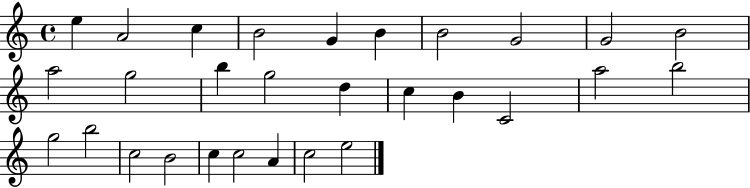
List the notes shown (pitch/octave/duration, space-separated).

E5/q A4/h C5/q B4/h G4/q B4/q B4/h G4/h G4/h B4/h A5/h G5/h B5/q G5/h D5/q C5/q B4/q C4/h A5/h B5/h G5/h B5/h C5/h B4/h C5/q C5/h A4/q C5/h E5/h